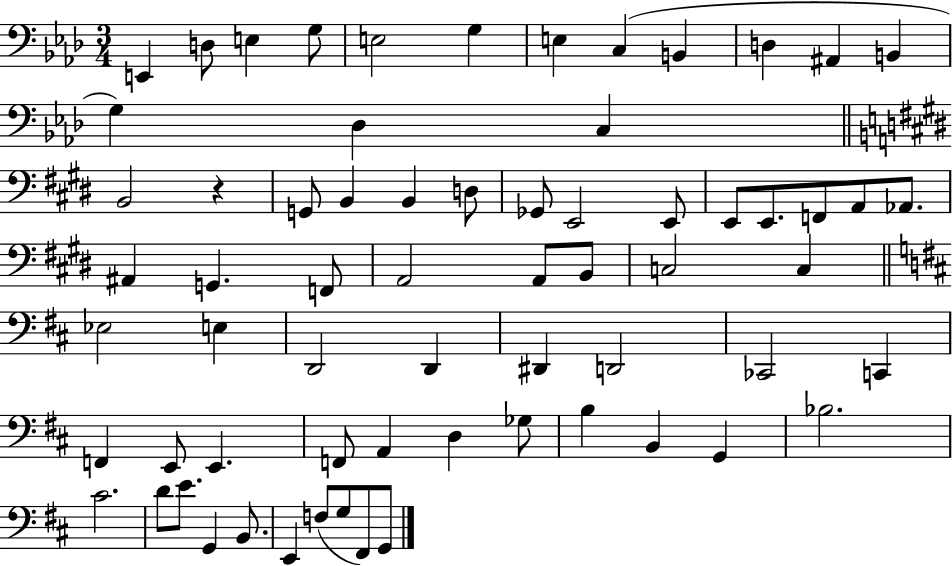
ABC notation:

X:1
T:
M:3/4
L:1/8
K:Ab clef=bass
=E,,2 =D, =E,2 G, | =E,4 G,2 | =E,2 (C,2 =B,,2 | =D,2 ^A,,2 =B,,2 |
G,2) D,2 C,2 ||
K:E clef=bass
B,,4 z2 | =G,, B,,2 B,,2 =D, | _G,, E,,4 E,, | E,, E,,3/2 =F,, A,, _A,,3/2 |
^A,,2 =G,,3 =F,, | A,,4 A,, B,, | =C,4 =C,2 ||
K:D clef=bass
_E,4 =E,2 | D,,4 D,,2 | ^D,,2 =D,,4 | _C,,4 =C,,2 |
=F,,2 E,, E,,3 | =F,, A,,2 D,2 _G, | B,2 B,,2 G,,2 | _B,6 |
C6 | D E3/2 G,,2 B,,3/2 | E,,2 (=F, G, ^F,,) G,, |]